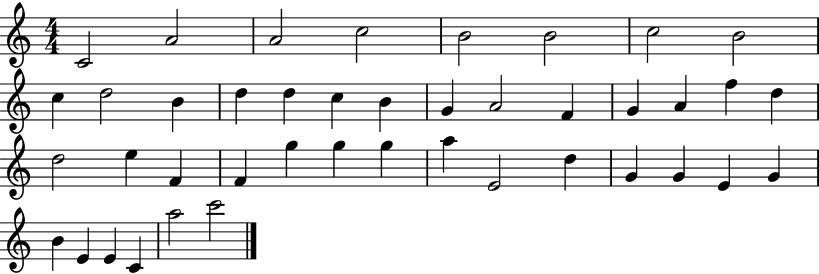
{
  \clef treble
  \numericTimeSignature
  \time 4/4
  \key c \major
  c'2 a'2 | a'2 c''2 | b'2 b'2 | c''2 b'2 | \break c''4 d''2 b'4 | d''4 d''4 c''4 b'4 | g'4 a'2 f'4 | g'4 a'4 f''4 d''4 | \break d''2 e''4 f'4 | f'4 g''4 g''4 g''4 | a''4 e'2 d''4 | g'4 g'4 e'4 g'4 | \break b'4 e'4 e'4 c'4 | a''2 c'''2 | \bar "|."
}